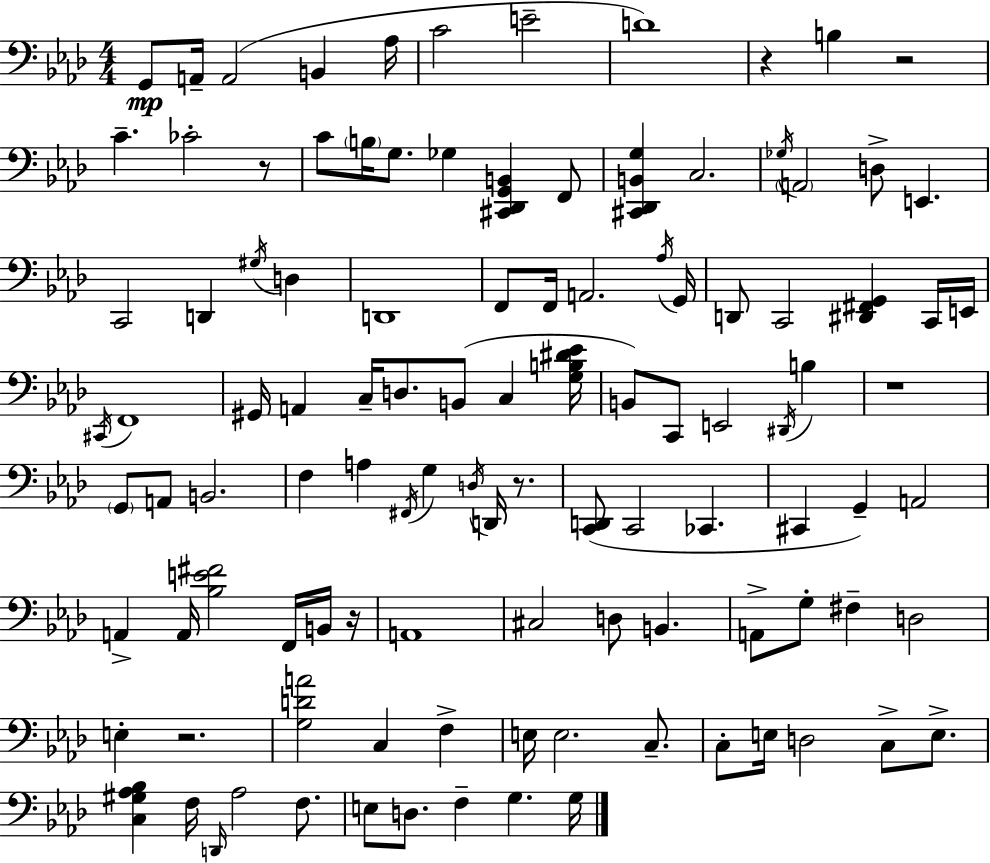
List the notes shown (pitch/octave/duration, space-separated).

G2/e A2/s A2/h B2/q Ab3/s C4/h E4/h D4/w R/q B3/q R/h C4/q. Cb4/h R/e C4/e B3/s G3/e. Gb3/q [C#2,Db2,G2,B2]/q F2/e [C#2,Db2,B2,G3]/q C3/h. {Gb3/s} A2/h D3/e E2/q. C2/h D2/q {G#3/s} D3/q D2/w F2/e F2/s A2/h. {Ab3/s} G2/s D2/e C2/h [D#2,F#2,G2]/q C2/s E2/s {C#2/s} F2/w G#2/s A2/q C3/s D3/e. B2/e C3/q [G3,B3,D#4,Eb4]/s B2/e C2/e E2/h {D#2/s} B3/q R/w G2/e A2/e B2/h. F3/q A3/q {F#2/s} G3/q {D3/s} D2/s R/e. [C2,D2]/e C2/h Cb2/q. C#2/q G2/q A2/h A2/q A2/s [Bb3,E4,F#4]/h F2/s B2/s R/s A2/w C#3/h D3/e B2/q. A2/e G3/e F#3/q D3/h E3/q R/h. [G3,D4,A4]/h C3/q F3/q E3/s E3/h. C3/e. C3/e E3/s D3/h C3/e E3/e. [C3,G#3,Ab3,Bb3]/q F3/s {D2/s} Ab3/h F3/e. E3/e D3/e. F3/q G3/q. G3/s